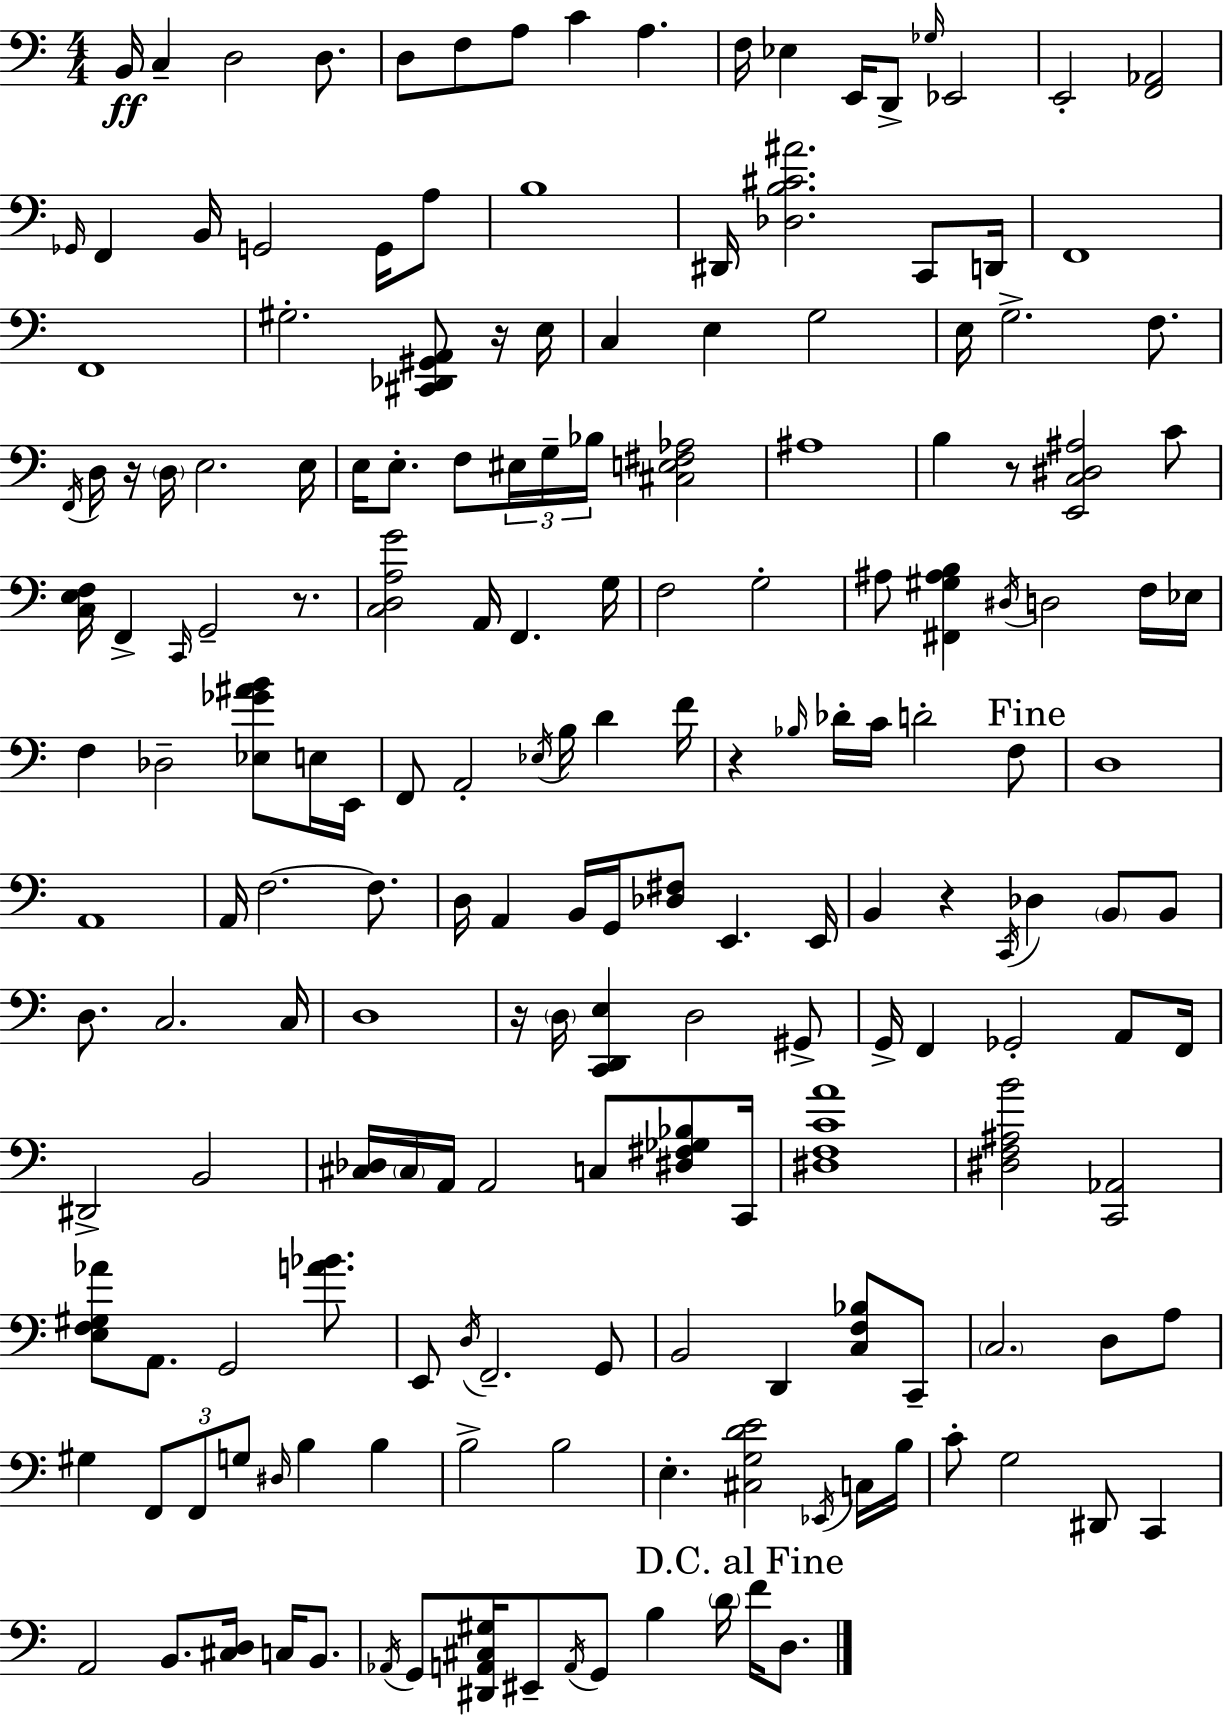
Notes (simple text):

B2/s C3/q D3/h D3/e. D3/e F3/e A3/e C4/q A3/q. F3/s Eb3/q E2/s D2/e {Gb3/s} Eb2/h E2/h [F2,Ab2]/h {Gb2/s} F2/q B2/s G2/h G2/s A3/e B3/w D#2/s [Db3,B3,C#4,A#4]/h. C2/e D2/s F2/w F2/w G#3/h. [C#2,Db2,G#2,A2]/e R/s E3/s C3/q E3/q G3/h E3/s G3/h. F3/e. {F2/s} D3/s R/s D3/s E3/h. E3/s E3/s E3/e. F3/e 3(E#3/s G3/s Bb3/s) [C#3,E3,F#3,Ab3]/h A#3/w B3/q R/e [E2,C3,D#3,A#3]/h C4/e [C3,E3,F3]/s F2/q {C2/s} G2/h R/e. [C3,D3,A3,G4]/h A2/s F2/q. G3/s F3/h G3/h A#3/e [F#2,G#3,A#3,B3]/q {D#3/s} D3/h F3/s Eb3/s F3/q Db3/h [Eb3,Gb4,A#4,B4]/e E3/s E2/s F2/e A2/h {Eb3/s} B3/s D4/q F4/s R/q {Bb3/s} Db4/s C4/s D4/h F3/e D3/w A2/w A2/s F3/h. F3/e. D3/s A2/q B2/s G2/s [Db3,F#3]/e E2/q. E2/s B2/q R/q {C2/s} Db3/q B2/e B2/e D3/e. C3/h. C3/s D3/w R/s D3/s [C2,D2,E3]/q D3/h G#2/e G2/s F2/q Gb2/h A2/e F2/s D#2/h B2/h [C#3,Db3]/s C#3/s A2/s A2/h C3/e [D#3,F#3,Gb3,Bb3]/e C2/s [D#3,F3,C4,A4]/w [D#3,F3,A#3,B4]/h [C2,Ab2]/h [E3,F3,G#3,Ab4]/e A2/e. G2/h [A4,Bb4]/e. E2/e {D3/s} F2/h. G2/e B2/h D2/q [C3,F3,Bb3]/e C2/e C3/h. D3/e A3/e G#3/q 3(F2/e F2/e G3/e) {D#3/s} B3/q B3/q B3/h B3/h E3/q. [C#3,G3,D4,E4]/h {Eb2/s} C3/s B3/s C4/e G3/h D#2/e C2/q A2/h B2/e. [C#3,D3]/s C3/s B2/e. {Ab2/s} G2/e [D#2,A2,C#3,G#3]/s E#2/e {A2/s} G2/e B3/q D4/s F4/s D3/e.